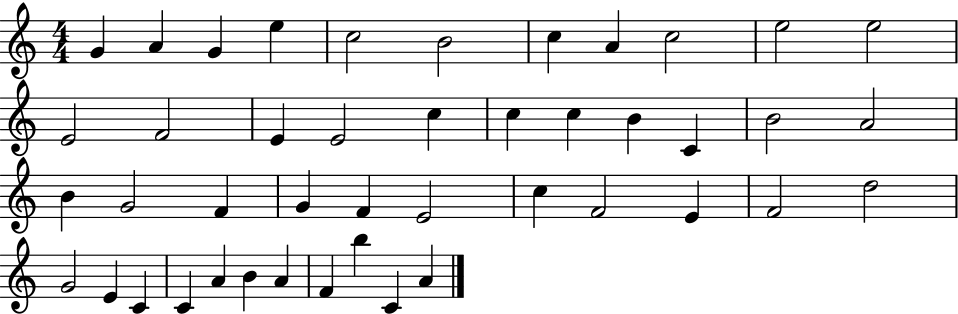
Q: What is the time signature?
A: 4/4